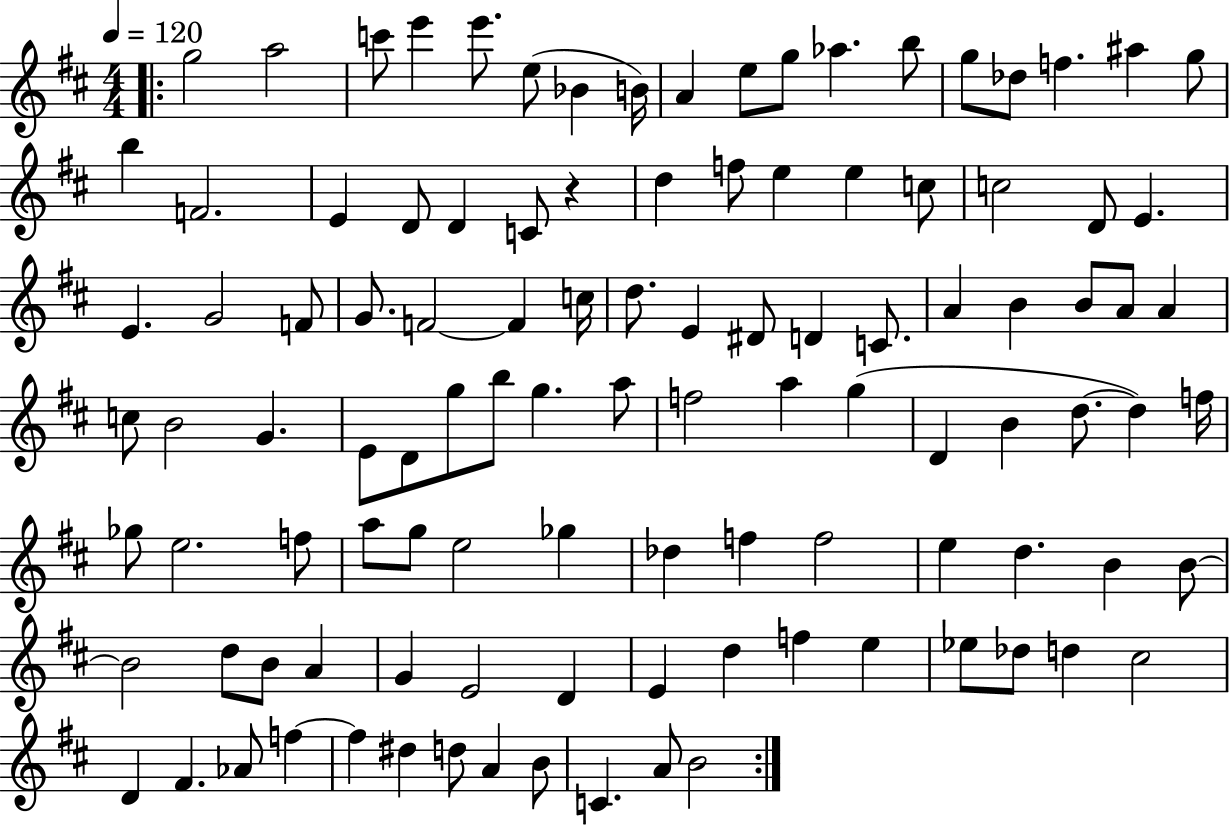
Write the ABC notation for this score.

X:1
T:
M:4/4
L:1/8
Q:1/4=120
K:D
|: g4 a4 | =c' e'2 e'3/2 (e _B2 =B/2) | A2 e g _a3 b | g _d =f3 ^a2 g |
b2 =F6 | E2 D D2 =C z2 | d2 =f e2 e2 =c | =c4 D E3 |
E3 G4 =F | G3/2 =F4- =F2 =c/2 | d3/2 E2 ^D =D2 =C3/2 | A2 B2 B A A2 |
=c B4 G3 | E D g b g3 a | =f4 a2 (g2 | D2 B2 d3/2- d2) =f/2 |
_g e6 =f | a g e4 _g2 | _d2 =f2 =f4 | e2 d3 B2 B- |
B4 d B A2 | G2 E4 D2 | E2 d2 =f2 e2 | _e _d =d2 c4 |
D2 F3 _A =f2- | =f2 ^d2 =d A2 B | =C3 A B4 :|